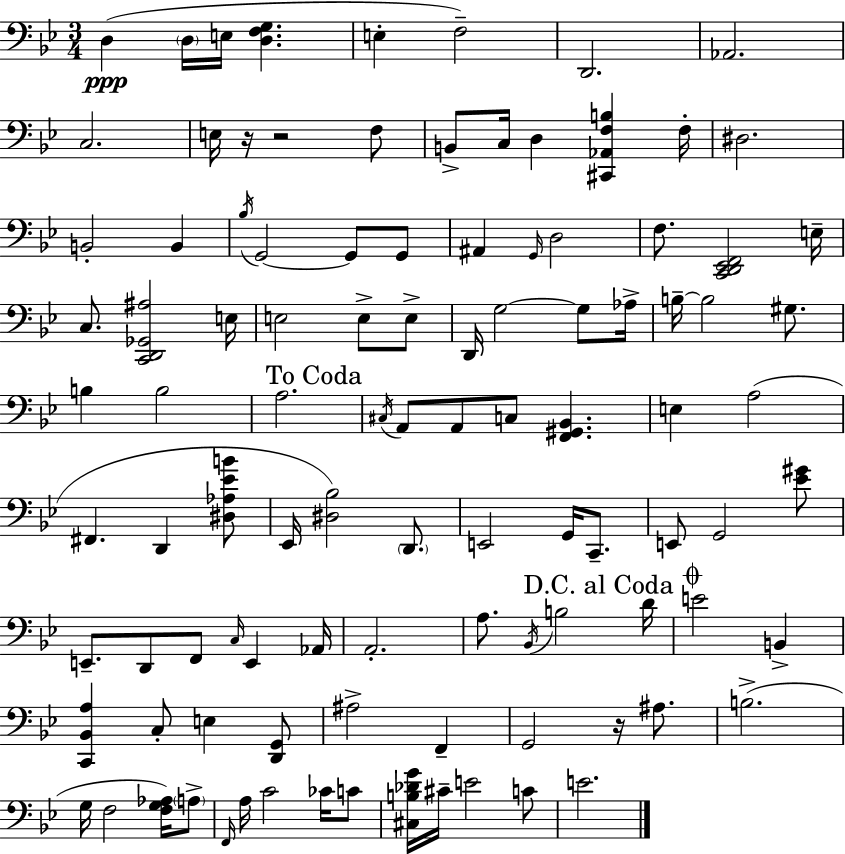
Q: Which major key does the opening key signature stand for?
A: Bb major